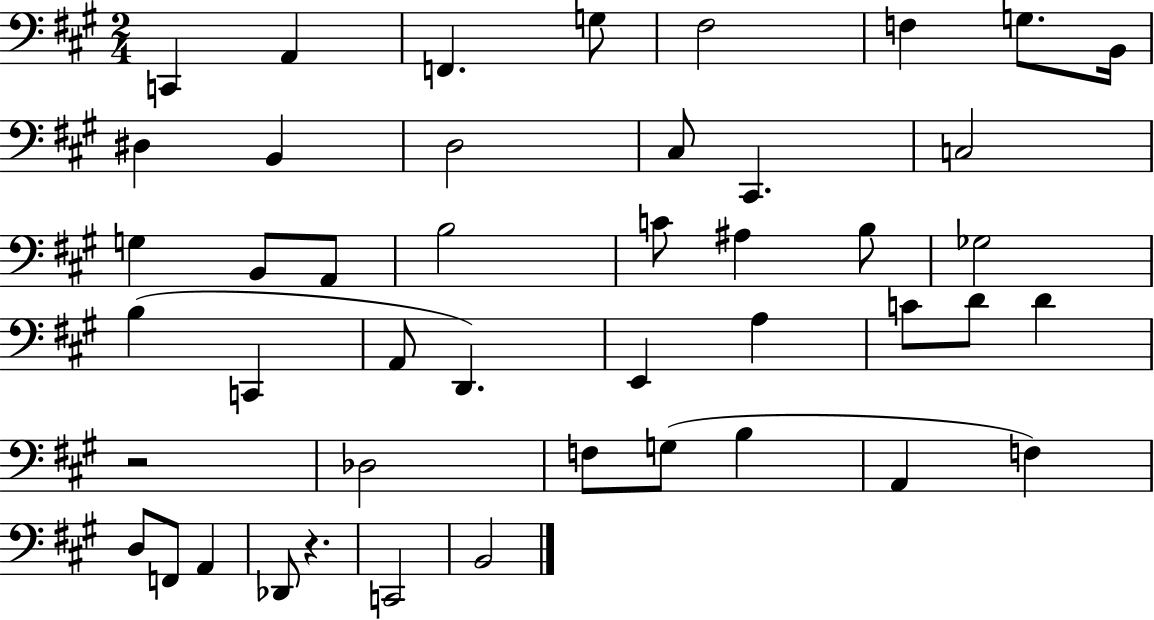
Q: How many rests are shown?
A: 2